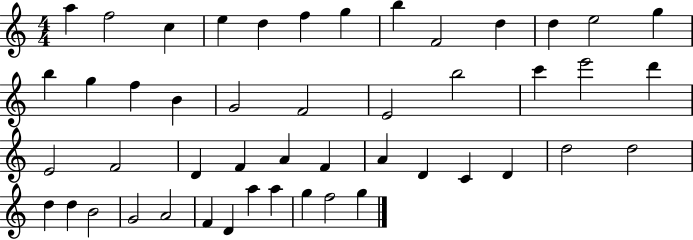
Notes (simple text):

A5/q F5/h C5/q E5/q D5/q F5/q G5/q B5/q F4/h D5/q D5/q E5/h G5/q B5/q G5/q F5/q B4/q G4/h F4/h E4/h B5/h C6/q E6/h D6/q E4/h F4/h D4/q F4/q A4/q F4/q A4/q D4/q C4/q D4/q D5/h D5/h D5/q D5/q B4/h G4/h A4/h F4/q D4/q A5/q A5/q G5/q F5/h G5/q